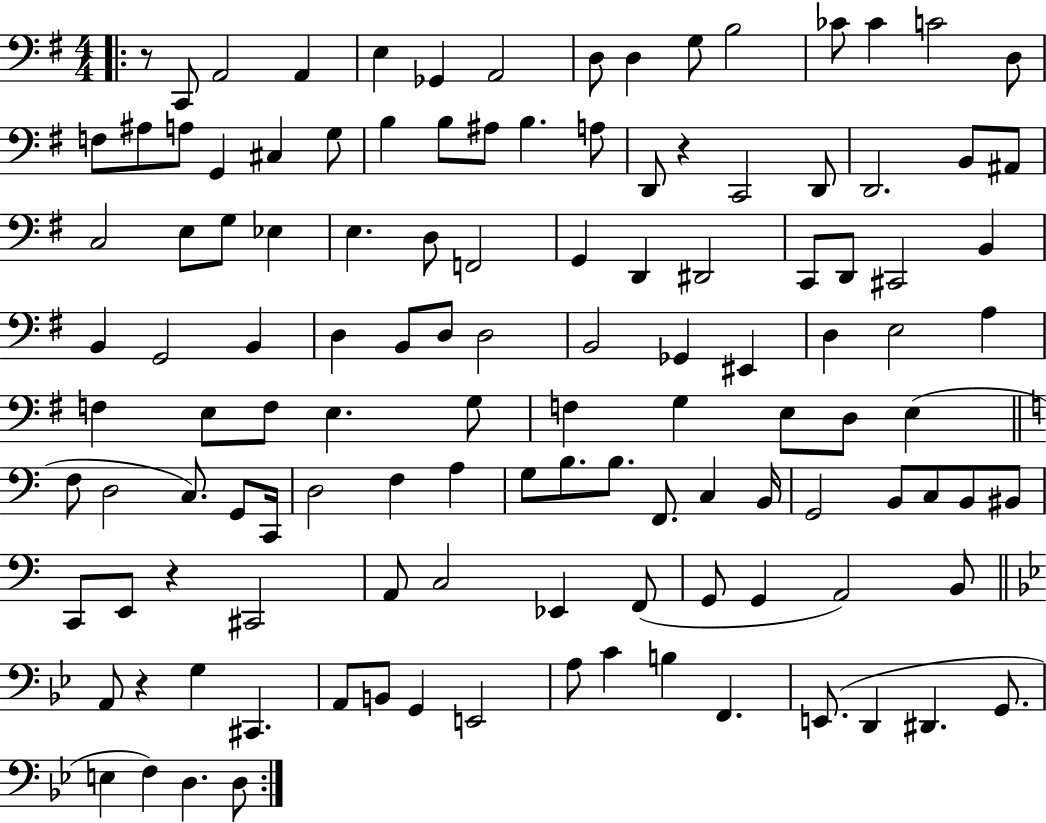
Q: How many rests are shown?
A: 4